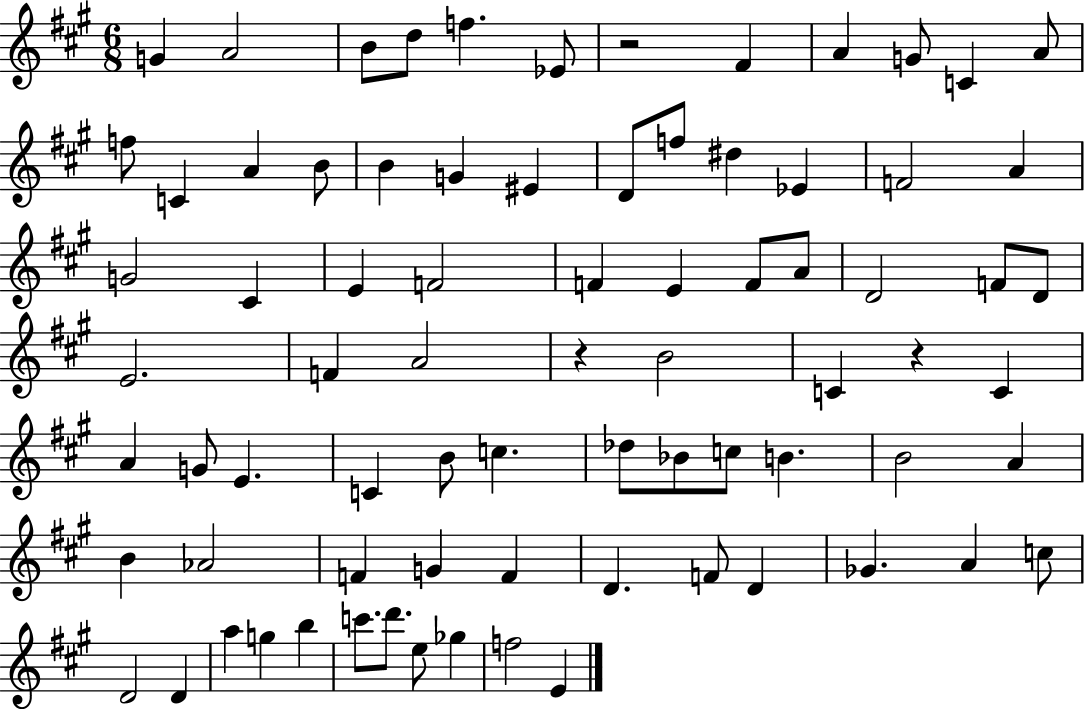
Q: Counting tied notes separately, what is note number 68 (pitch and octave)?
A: G5